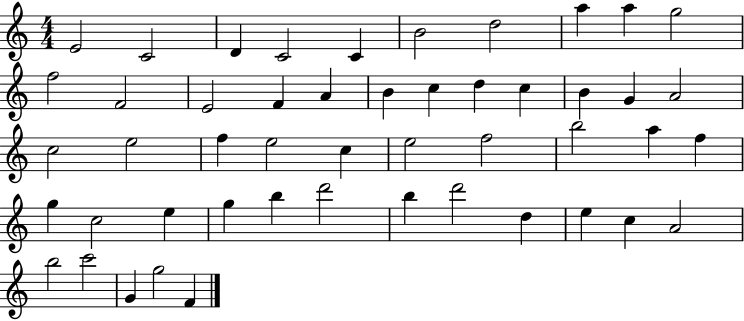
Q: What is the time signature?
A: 4/4